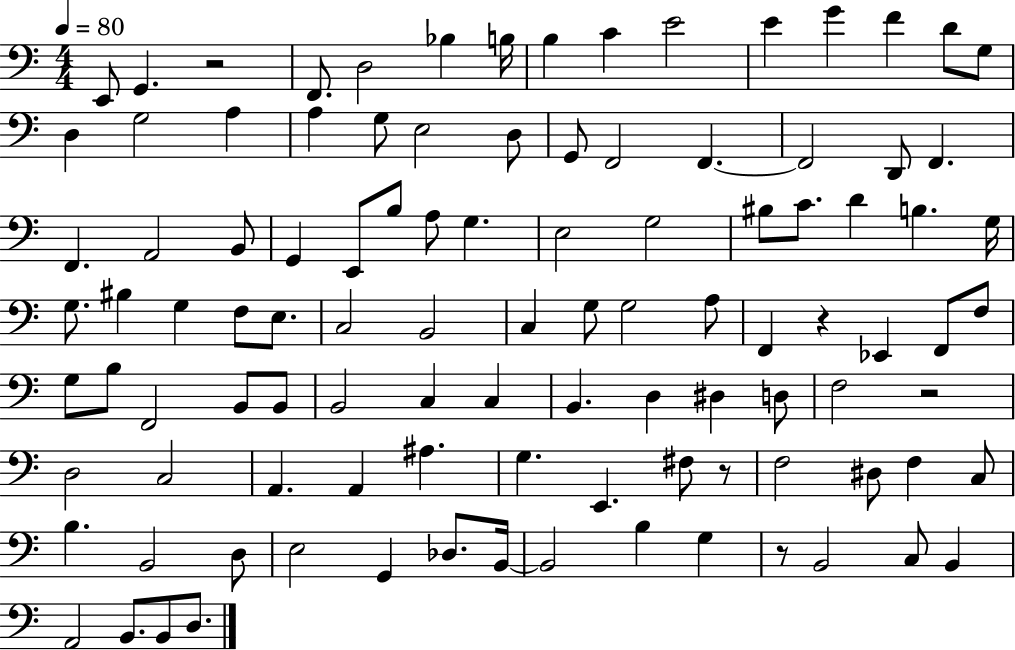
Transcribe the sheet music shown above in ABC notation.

X:1
T:
M:4/4
L:1/8
Q:1/4=80
K:C clef=bass
E,, G,,3 z4 | F,,3/2 D,4 _B,2 =B,/2 | B,2 C2 E4 | E2 G2 F2 D G, |
D,2 G,4 A,2 | A,2 G, E,4 D, | G,, F,,4 F,,3- | F,,4 D,, F,,3 |
F,,3 A,,4 B,, | G,,2 E,, B, A, G,3 | E,4 G,4 | ^B, C3/2 D2 =B,3 G,/2 |
G,3/2 ^B,2 G,2 F, E,3/2 | C,4 B,,4 | C,2 G, G,4 A, | F,,2 z2 _E,,2 F,, F, |
G, B, F,,4 B,, B,, | B,,4 C,2 C,2 | B,,3 D,2 ^D,2 =D, | F,4 z4 |
D,4 C,4 | A,,3 A,,2 ^A,3 | G,3 E,,3 ^F, z | F,4 ^D, F,2 C, |
B,3 B,,4 D, | E,4 G,,2 _D,3/2 B,,/2- | B,,4 B,2 G,2 | z B,,4 C, B,,2 |
A,,4 B,,3/2 B,, D,3/2 |]